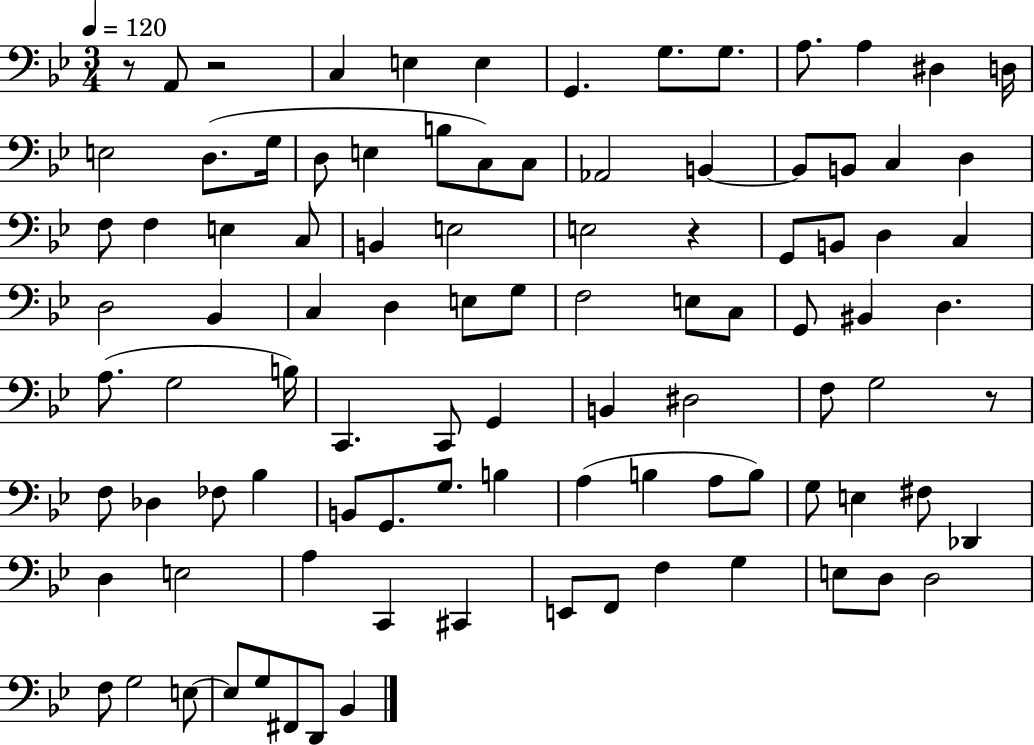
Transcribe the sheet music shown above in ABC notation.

X:1
T:
M:3/4
L:1/8
Q:1/4=120
K:Bb clef=bass
z A,, z4 | C,2 =E,2 =E,2 | G,,3 G,3/2 G,3/2 | A,3/2 A,2 ^D,2 =D,/2 |
=E,4 (D,3/2 G,/2 | D, =E,2 =B, C,) C, | _A,,4 =B,,2- | =B,, =B,, C,2 D,2 |
F, F,2 =E,2 C, | =B,,2 =E,4 | =E,4 z2 | G,, =B,, D,2 C,2 |
D,4 B,,2 | C,2 D,2 =E, G, | F,4 =E, C, | G,, ^B,,2 D,3 |
(A,3/2 G,4 =B,/2) | C,,3 C,, G,,2 | =B,,2 ^D,4 | F, G,4 z |
F, _D,2 _F, B,2 | =B,, G,,3/2 G,3/2 =B,2 | (A,2 =B,2 A, =B,) | G, =E,2 ^F, _D,,2 |
D,2 =E,4 | A,2 C,,2 ^C,,2 | =E,, F,, F,2 G,2 | =E, D, D,4 |
F, G,4 =E,- | =E, G, ^F,, D,, B,,2 |]